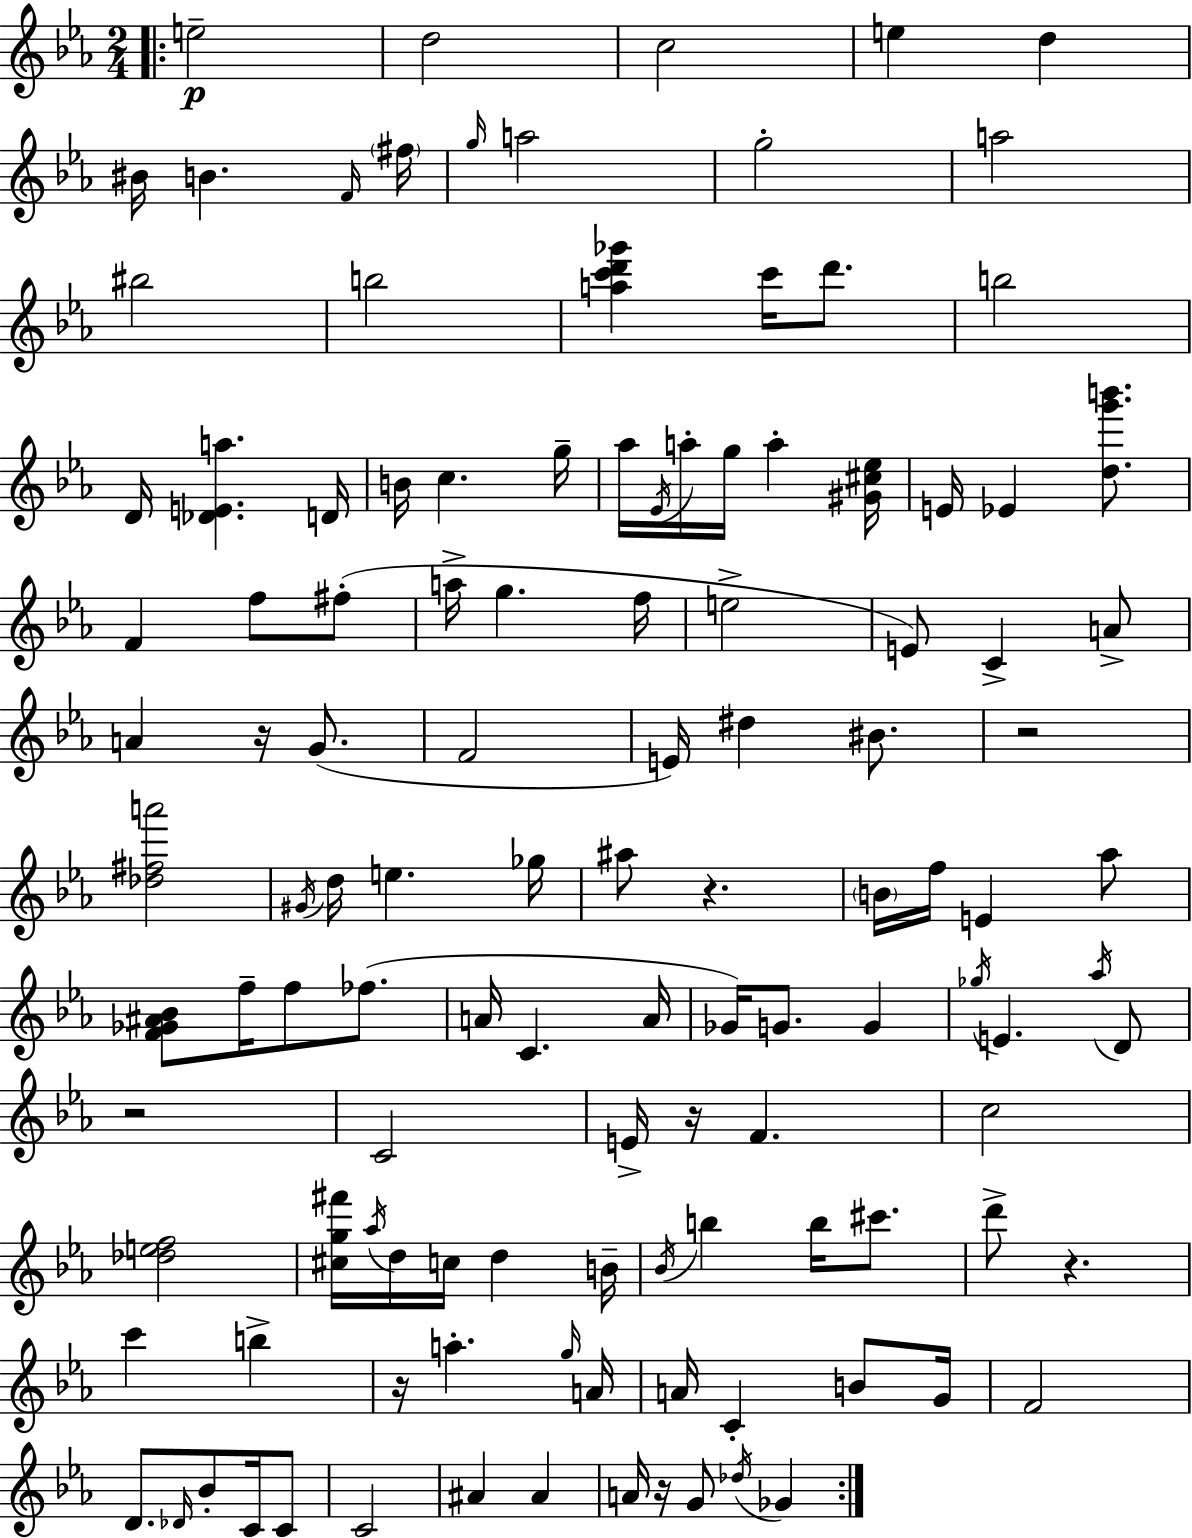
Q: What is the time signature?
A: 2/4